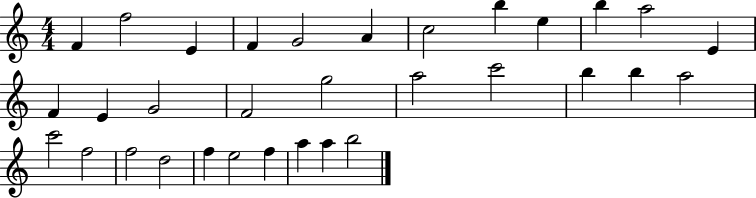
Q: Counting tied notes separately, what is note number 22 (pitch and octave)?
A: A5